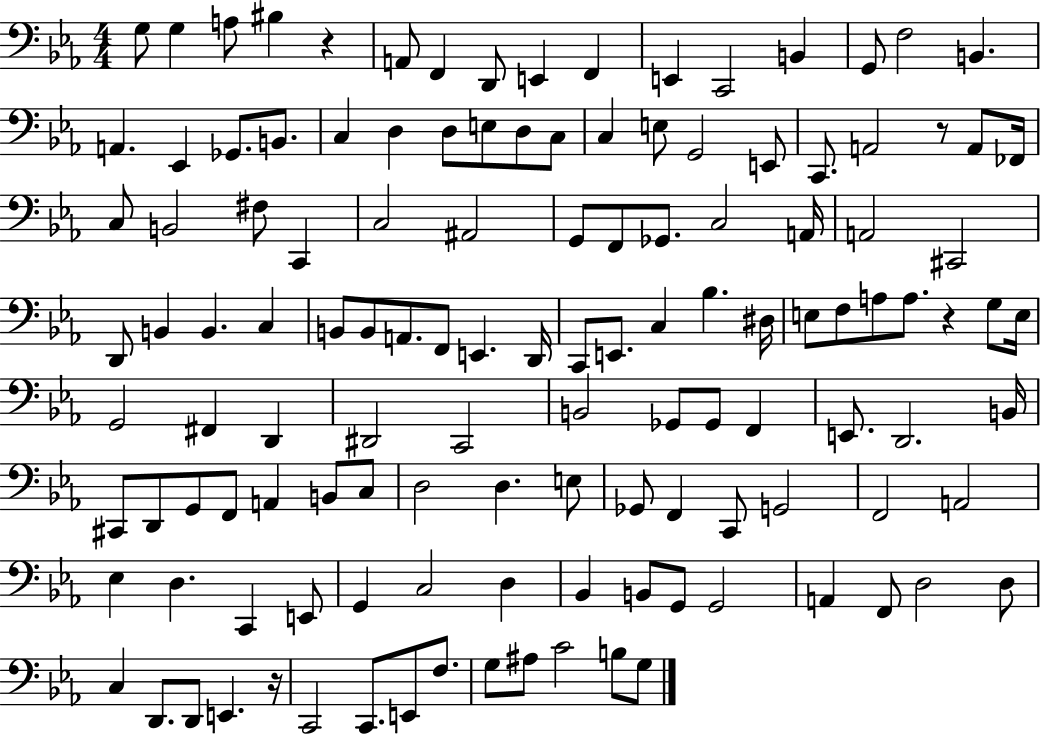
X:1
T:
M:4/4
L:1/8
K:Eb clef=bass
G, G,2 =A, ^B,2 z2 | =A,, F,,2 D,, =E,,2 F,,2 | =E,,2 C,,4 =B,,2 | G,, F,4 =B,,3 |
=A,,3 E,,2 _G,,3/2 =B,,3/2 | C,2 D,2 D, =E, D, C, | C,2 =E, G,,4 =E,, | C,,3/2 =A,,4 z =A,, _F,,/2 |
C, =B,,4 ^F, C,,2 | C,4 ^A,,4 | G,, F,, _G,,3/2 C,4 =A,,/2 | =A,,4 ^C,,4 |
D,, =B,,2 =B,,3 C,2 | =B,, =B,, =A,,3/2 F,, =E,,3 D,,/2 | C,, =E,,3/2 C,2 B,3 ^D,/2 | =E, F, =A, =A,3/2 z2 G, =E,/2 |
G,,4 ^F,,2 D,,2 | ^D,,4 C,,4 | =B,,4 _G,, _G,, F,,2 | =E,,3/2 D,,6 =B,,/2 |
^C,, D,, G,, F,, =A,,2 =B,, =C, | D,4 D,3 =E, | _G,, F,,2 C,, =G,,4 | F,,4 =A,,4 |
E,2 D,3 C,,2 =E,, | G,,2 C,4 D,2 | B,,2 =B,, G,, G,,4 | =A,,2 F,, D,4 D, |
C,2 D,,3/2 D,, =E,,3 z/2 | C,,4 C,,3/2 =E,, F,3/2 | G, ^A, C4 =B, G, |]